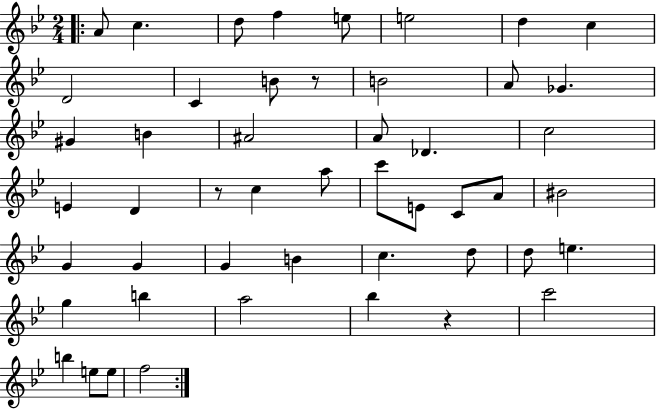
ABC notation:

X:1
T:
M:2/4
L:1/8
K:Bb
|: A c3 | d f2 =e | =e4 | d2 c2 |
D4 | C2 =B z | =B4 | A _G3 |
^G2 =B2 | ^A4 | A _D3 | c4 |
=E2 D2 | z c2 a | c' =E C A | ^B4 |
G2 G2 | G2 =B2 | c3 d | d =e3 |
g2 =b2 | a4 | b2 z2 | c'4 |
=b2 =e =e | f4 :|